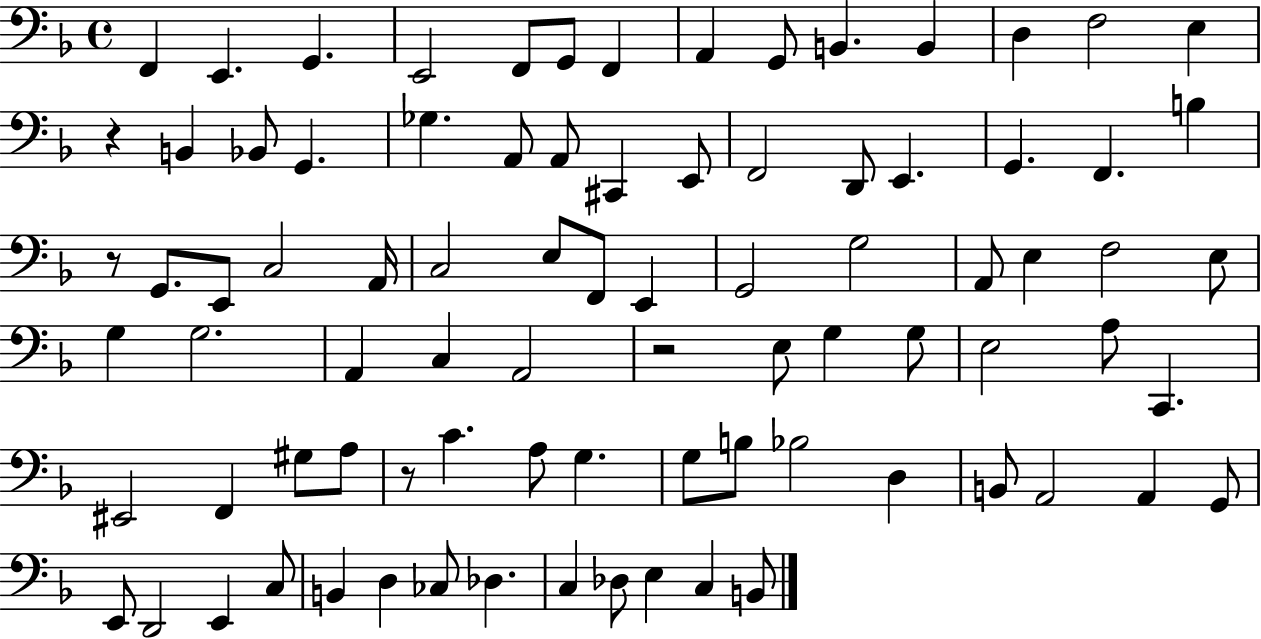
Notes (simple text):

F2/q E2/q. G2/q. E2/h F2/e G2/e F2/q A2/q G2/e B2/q. B2/q D3/q F3/h E3/q R/q B2/q Bb2/e G2/q. Gb3/q. A2/e A2/e C#2/q E2/e F2/h D2/e E2/q. G2/q. F2/q. B3/q R/e G2/e. E2/e C3/h A2/s C3/h E3/e F2/e E2/q G2/h G3/h A2/e E3/q F3/h E3/e G3/q G3/h. A2/q C3/q A2/h R/h E3/e G3/q G3/e E3/h A3/e C2/q. E#2/h F2/q G#3/e A3/e R/e C4/q. A3/e G3/q. G3/e B3/e Bb3/h D3/q B2/e A2/h A2/q G2/e E2/e D2/h E2/q C3/e B2/q D3/q Cb3/e Db3/q. C3/q Db3/e E3/q C3/q B2/e